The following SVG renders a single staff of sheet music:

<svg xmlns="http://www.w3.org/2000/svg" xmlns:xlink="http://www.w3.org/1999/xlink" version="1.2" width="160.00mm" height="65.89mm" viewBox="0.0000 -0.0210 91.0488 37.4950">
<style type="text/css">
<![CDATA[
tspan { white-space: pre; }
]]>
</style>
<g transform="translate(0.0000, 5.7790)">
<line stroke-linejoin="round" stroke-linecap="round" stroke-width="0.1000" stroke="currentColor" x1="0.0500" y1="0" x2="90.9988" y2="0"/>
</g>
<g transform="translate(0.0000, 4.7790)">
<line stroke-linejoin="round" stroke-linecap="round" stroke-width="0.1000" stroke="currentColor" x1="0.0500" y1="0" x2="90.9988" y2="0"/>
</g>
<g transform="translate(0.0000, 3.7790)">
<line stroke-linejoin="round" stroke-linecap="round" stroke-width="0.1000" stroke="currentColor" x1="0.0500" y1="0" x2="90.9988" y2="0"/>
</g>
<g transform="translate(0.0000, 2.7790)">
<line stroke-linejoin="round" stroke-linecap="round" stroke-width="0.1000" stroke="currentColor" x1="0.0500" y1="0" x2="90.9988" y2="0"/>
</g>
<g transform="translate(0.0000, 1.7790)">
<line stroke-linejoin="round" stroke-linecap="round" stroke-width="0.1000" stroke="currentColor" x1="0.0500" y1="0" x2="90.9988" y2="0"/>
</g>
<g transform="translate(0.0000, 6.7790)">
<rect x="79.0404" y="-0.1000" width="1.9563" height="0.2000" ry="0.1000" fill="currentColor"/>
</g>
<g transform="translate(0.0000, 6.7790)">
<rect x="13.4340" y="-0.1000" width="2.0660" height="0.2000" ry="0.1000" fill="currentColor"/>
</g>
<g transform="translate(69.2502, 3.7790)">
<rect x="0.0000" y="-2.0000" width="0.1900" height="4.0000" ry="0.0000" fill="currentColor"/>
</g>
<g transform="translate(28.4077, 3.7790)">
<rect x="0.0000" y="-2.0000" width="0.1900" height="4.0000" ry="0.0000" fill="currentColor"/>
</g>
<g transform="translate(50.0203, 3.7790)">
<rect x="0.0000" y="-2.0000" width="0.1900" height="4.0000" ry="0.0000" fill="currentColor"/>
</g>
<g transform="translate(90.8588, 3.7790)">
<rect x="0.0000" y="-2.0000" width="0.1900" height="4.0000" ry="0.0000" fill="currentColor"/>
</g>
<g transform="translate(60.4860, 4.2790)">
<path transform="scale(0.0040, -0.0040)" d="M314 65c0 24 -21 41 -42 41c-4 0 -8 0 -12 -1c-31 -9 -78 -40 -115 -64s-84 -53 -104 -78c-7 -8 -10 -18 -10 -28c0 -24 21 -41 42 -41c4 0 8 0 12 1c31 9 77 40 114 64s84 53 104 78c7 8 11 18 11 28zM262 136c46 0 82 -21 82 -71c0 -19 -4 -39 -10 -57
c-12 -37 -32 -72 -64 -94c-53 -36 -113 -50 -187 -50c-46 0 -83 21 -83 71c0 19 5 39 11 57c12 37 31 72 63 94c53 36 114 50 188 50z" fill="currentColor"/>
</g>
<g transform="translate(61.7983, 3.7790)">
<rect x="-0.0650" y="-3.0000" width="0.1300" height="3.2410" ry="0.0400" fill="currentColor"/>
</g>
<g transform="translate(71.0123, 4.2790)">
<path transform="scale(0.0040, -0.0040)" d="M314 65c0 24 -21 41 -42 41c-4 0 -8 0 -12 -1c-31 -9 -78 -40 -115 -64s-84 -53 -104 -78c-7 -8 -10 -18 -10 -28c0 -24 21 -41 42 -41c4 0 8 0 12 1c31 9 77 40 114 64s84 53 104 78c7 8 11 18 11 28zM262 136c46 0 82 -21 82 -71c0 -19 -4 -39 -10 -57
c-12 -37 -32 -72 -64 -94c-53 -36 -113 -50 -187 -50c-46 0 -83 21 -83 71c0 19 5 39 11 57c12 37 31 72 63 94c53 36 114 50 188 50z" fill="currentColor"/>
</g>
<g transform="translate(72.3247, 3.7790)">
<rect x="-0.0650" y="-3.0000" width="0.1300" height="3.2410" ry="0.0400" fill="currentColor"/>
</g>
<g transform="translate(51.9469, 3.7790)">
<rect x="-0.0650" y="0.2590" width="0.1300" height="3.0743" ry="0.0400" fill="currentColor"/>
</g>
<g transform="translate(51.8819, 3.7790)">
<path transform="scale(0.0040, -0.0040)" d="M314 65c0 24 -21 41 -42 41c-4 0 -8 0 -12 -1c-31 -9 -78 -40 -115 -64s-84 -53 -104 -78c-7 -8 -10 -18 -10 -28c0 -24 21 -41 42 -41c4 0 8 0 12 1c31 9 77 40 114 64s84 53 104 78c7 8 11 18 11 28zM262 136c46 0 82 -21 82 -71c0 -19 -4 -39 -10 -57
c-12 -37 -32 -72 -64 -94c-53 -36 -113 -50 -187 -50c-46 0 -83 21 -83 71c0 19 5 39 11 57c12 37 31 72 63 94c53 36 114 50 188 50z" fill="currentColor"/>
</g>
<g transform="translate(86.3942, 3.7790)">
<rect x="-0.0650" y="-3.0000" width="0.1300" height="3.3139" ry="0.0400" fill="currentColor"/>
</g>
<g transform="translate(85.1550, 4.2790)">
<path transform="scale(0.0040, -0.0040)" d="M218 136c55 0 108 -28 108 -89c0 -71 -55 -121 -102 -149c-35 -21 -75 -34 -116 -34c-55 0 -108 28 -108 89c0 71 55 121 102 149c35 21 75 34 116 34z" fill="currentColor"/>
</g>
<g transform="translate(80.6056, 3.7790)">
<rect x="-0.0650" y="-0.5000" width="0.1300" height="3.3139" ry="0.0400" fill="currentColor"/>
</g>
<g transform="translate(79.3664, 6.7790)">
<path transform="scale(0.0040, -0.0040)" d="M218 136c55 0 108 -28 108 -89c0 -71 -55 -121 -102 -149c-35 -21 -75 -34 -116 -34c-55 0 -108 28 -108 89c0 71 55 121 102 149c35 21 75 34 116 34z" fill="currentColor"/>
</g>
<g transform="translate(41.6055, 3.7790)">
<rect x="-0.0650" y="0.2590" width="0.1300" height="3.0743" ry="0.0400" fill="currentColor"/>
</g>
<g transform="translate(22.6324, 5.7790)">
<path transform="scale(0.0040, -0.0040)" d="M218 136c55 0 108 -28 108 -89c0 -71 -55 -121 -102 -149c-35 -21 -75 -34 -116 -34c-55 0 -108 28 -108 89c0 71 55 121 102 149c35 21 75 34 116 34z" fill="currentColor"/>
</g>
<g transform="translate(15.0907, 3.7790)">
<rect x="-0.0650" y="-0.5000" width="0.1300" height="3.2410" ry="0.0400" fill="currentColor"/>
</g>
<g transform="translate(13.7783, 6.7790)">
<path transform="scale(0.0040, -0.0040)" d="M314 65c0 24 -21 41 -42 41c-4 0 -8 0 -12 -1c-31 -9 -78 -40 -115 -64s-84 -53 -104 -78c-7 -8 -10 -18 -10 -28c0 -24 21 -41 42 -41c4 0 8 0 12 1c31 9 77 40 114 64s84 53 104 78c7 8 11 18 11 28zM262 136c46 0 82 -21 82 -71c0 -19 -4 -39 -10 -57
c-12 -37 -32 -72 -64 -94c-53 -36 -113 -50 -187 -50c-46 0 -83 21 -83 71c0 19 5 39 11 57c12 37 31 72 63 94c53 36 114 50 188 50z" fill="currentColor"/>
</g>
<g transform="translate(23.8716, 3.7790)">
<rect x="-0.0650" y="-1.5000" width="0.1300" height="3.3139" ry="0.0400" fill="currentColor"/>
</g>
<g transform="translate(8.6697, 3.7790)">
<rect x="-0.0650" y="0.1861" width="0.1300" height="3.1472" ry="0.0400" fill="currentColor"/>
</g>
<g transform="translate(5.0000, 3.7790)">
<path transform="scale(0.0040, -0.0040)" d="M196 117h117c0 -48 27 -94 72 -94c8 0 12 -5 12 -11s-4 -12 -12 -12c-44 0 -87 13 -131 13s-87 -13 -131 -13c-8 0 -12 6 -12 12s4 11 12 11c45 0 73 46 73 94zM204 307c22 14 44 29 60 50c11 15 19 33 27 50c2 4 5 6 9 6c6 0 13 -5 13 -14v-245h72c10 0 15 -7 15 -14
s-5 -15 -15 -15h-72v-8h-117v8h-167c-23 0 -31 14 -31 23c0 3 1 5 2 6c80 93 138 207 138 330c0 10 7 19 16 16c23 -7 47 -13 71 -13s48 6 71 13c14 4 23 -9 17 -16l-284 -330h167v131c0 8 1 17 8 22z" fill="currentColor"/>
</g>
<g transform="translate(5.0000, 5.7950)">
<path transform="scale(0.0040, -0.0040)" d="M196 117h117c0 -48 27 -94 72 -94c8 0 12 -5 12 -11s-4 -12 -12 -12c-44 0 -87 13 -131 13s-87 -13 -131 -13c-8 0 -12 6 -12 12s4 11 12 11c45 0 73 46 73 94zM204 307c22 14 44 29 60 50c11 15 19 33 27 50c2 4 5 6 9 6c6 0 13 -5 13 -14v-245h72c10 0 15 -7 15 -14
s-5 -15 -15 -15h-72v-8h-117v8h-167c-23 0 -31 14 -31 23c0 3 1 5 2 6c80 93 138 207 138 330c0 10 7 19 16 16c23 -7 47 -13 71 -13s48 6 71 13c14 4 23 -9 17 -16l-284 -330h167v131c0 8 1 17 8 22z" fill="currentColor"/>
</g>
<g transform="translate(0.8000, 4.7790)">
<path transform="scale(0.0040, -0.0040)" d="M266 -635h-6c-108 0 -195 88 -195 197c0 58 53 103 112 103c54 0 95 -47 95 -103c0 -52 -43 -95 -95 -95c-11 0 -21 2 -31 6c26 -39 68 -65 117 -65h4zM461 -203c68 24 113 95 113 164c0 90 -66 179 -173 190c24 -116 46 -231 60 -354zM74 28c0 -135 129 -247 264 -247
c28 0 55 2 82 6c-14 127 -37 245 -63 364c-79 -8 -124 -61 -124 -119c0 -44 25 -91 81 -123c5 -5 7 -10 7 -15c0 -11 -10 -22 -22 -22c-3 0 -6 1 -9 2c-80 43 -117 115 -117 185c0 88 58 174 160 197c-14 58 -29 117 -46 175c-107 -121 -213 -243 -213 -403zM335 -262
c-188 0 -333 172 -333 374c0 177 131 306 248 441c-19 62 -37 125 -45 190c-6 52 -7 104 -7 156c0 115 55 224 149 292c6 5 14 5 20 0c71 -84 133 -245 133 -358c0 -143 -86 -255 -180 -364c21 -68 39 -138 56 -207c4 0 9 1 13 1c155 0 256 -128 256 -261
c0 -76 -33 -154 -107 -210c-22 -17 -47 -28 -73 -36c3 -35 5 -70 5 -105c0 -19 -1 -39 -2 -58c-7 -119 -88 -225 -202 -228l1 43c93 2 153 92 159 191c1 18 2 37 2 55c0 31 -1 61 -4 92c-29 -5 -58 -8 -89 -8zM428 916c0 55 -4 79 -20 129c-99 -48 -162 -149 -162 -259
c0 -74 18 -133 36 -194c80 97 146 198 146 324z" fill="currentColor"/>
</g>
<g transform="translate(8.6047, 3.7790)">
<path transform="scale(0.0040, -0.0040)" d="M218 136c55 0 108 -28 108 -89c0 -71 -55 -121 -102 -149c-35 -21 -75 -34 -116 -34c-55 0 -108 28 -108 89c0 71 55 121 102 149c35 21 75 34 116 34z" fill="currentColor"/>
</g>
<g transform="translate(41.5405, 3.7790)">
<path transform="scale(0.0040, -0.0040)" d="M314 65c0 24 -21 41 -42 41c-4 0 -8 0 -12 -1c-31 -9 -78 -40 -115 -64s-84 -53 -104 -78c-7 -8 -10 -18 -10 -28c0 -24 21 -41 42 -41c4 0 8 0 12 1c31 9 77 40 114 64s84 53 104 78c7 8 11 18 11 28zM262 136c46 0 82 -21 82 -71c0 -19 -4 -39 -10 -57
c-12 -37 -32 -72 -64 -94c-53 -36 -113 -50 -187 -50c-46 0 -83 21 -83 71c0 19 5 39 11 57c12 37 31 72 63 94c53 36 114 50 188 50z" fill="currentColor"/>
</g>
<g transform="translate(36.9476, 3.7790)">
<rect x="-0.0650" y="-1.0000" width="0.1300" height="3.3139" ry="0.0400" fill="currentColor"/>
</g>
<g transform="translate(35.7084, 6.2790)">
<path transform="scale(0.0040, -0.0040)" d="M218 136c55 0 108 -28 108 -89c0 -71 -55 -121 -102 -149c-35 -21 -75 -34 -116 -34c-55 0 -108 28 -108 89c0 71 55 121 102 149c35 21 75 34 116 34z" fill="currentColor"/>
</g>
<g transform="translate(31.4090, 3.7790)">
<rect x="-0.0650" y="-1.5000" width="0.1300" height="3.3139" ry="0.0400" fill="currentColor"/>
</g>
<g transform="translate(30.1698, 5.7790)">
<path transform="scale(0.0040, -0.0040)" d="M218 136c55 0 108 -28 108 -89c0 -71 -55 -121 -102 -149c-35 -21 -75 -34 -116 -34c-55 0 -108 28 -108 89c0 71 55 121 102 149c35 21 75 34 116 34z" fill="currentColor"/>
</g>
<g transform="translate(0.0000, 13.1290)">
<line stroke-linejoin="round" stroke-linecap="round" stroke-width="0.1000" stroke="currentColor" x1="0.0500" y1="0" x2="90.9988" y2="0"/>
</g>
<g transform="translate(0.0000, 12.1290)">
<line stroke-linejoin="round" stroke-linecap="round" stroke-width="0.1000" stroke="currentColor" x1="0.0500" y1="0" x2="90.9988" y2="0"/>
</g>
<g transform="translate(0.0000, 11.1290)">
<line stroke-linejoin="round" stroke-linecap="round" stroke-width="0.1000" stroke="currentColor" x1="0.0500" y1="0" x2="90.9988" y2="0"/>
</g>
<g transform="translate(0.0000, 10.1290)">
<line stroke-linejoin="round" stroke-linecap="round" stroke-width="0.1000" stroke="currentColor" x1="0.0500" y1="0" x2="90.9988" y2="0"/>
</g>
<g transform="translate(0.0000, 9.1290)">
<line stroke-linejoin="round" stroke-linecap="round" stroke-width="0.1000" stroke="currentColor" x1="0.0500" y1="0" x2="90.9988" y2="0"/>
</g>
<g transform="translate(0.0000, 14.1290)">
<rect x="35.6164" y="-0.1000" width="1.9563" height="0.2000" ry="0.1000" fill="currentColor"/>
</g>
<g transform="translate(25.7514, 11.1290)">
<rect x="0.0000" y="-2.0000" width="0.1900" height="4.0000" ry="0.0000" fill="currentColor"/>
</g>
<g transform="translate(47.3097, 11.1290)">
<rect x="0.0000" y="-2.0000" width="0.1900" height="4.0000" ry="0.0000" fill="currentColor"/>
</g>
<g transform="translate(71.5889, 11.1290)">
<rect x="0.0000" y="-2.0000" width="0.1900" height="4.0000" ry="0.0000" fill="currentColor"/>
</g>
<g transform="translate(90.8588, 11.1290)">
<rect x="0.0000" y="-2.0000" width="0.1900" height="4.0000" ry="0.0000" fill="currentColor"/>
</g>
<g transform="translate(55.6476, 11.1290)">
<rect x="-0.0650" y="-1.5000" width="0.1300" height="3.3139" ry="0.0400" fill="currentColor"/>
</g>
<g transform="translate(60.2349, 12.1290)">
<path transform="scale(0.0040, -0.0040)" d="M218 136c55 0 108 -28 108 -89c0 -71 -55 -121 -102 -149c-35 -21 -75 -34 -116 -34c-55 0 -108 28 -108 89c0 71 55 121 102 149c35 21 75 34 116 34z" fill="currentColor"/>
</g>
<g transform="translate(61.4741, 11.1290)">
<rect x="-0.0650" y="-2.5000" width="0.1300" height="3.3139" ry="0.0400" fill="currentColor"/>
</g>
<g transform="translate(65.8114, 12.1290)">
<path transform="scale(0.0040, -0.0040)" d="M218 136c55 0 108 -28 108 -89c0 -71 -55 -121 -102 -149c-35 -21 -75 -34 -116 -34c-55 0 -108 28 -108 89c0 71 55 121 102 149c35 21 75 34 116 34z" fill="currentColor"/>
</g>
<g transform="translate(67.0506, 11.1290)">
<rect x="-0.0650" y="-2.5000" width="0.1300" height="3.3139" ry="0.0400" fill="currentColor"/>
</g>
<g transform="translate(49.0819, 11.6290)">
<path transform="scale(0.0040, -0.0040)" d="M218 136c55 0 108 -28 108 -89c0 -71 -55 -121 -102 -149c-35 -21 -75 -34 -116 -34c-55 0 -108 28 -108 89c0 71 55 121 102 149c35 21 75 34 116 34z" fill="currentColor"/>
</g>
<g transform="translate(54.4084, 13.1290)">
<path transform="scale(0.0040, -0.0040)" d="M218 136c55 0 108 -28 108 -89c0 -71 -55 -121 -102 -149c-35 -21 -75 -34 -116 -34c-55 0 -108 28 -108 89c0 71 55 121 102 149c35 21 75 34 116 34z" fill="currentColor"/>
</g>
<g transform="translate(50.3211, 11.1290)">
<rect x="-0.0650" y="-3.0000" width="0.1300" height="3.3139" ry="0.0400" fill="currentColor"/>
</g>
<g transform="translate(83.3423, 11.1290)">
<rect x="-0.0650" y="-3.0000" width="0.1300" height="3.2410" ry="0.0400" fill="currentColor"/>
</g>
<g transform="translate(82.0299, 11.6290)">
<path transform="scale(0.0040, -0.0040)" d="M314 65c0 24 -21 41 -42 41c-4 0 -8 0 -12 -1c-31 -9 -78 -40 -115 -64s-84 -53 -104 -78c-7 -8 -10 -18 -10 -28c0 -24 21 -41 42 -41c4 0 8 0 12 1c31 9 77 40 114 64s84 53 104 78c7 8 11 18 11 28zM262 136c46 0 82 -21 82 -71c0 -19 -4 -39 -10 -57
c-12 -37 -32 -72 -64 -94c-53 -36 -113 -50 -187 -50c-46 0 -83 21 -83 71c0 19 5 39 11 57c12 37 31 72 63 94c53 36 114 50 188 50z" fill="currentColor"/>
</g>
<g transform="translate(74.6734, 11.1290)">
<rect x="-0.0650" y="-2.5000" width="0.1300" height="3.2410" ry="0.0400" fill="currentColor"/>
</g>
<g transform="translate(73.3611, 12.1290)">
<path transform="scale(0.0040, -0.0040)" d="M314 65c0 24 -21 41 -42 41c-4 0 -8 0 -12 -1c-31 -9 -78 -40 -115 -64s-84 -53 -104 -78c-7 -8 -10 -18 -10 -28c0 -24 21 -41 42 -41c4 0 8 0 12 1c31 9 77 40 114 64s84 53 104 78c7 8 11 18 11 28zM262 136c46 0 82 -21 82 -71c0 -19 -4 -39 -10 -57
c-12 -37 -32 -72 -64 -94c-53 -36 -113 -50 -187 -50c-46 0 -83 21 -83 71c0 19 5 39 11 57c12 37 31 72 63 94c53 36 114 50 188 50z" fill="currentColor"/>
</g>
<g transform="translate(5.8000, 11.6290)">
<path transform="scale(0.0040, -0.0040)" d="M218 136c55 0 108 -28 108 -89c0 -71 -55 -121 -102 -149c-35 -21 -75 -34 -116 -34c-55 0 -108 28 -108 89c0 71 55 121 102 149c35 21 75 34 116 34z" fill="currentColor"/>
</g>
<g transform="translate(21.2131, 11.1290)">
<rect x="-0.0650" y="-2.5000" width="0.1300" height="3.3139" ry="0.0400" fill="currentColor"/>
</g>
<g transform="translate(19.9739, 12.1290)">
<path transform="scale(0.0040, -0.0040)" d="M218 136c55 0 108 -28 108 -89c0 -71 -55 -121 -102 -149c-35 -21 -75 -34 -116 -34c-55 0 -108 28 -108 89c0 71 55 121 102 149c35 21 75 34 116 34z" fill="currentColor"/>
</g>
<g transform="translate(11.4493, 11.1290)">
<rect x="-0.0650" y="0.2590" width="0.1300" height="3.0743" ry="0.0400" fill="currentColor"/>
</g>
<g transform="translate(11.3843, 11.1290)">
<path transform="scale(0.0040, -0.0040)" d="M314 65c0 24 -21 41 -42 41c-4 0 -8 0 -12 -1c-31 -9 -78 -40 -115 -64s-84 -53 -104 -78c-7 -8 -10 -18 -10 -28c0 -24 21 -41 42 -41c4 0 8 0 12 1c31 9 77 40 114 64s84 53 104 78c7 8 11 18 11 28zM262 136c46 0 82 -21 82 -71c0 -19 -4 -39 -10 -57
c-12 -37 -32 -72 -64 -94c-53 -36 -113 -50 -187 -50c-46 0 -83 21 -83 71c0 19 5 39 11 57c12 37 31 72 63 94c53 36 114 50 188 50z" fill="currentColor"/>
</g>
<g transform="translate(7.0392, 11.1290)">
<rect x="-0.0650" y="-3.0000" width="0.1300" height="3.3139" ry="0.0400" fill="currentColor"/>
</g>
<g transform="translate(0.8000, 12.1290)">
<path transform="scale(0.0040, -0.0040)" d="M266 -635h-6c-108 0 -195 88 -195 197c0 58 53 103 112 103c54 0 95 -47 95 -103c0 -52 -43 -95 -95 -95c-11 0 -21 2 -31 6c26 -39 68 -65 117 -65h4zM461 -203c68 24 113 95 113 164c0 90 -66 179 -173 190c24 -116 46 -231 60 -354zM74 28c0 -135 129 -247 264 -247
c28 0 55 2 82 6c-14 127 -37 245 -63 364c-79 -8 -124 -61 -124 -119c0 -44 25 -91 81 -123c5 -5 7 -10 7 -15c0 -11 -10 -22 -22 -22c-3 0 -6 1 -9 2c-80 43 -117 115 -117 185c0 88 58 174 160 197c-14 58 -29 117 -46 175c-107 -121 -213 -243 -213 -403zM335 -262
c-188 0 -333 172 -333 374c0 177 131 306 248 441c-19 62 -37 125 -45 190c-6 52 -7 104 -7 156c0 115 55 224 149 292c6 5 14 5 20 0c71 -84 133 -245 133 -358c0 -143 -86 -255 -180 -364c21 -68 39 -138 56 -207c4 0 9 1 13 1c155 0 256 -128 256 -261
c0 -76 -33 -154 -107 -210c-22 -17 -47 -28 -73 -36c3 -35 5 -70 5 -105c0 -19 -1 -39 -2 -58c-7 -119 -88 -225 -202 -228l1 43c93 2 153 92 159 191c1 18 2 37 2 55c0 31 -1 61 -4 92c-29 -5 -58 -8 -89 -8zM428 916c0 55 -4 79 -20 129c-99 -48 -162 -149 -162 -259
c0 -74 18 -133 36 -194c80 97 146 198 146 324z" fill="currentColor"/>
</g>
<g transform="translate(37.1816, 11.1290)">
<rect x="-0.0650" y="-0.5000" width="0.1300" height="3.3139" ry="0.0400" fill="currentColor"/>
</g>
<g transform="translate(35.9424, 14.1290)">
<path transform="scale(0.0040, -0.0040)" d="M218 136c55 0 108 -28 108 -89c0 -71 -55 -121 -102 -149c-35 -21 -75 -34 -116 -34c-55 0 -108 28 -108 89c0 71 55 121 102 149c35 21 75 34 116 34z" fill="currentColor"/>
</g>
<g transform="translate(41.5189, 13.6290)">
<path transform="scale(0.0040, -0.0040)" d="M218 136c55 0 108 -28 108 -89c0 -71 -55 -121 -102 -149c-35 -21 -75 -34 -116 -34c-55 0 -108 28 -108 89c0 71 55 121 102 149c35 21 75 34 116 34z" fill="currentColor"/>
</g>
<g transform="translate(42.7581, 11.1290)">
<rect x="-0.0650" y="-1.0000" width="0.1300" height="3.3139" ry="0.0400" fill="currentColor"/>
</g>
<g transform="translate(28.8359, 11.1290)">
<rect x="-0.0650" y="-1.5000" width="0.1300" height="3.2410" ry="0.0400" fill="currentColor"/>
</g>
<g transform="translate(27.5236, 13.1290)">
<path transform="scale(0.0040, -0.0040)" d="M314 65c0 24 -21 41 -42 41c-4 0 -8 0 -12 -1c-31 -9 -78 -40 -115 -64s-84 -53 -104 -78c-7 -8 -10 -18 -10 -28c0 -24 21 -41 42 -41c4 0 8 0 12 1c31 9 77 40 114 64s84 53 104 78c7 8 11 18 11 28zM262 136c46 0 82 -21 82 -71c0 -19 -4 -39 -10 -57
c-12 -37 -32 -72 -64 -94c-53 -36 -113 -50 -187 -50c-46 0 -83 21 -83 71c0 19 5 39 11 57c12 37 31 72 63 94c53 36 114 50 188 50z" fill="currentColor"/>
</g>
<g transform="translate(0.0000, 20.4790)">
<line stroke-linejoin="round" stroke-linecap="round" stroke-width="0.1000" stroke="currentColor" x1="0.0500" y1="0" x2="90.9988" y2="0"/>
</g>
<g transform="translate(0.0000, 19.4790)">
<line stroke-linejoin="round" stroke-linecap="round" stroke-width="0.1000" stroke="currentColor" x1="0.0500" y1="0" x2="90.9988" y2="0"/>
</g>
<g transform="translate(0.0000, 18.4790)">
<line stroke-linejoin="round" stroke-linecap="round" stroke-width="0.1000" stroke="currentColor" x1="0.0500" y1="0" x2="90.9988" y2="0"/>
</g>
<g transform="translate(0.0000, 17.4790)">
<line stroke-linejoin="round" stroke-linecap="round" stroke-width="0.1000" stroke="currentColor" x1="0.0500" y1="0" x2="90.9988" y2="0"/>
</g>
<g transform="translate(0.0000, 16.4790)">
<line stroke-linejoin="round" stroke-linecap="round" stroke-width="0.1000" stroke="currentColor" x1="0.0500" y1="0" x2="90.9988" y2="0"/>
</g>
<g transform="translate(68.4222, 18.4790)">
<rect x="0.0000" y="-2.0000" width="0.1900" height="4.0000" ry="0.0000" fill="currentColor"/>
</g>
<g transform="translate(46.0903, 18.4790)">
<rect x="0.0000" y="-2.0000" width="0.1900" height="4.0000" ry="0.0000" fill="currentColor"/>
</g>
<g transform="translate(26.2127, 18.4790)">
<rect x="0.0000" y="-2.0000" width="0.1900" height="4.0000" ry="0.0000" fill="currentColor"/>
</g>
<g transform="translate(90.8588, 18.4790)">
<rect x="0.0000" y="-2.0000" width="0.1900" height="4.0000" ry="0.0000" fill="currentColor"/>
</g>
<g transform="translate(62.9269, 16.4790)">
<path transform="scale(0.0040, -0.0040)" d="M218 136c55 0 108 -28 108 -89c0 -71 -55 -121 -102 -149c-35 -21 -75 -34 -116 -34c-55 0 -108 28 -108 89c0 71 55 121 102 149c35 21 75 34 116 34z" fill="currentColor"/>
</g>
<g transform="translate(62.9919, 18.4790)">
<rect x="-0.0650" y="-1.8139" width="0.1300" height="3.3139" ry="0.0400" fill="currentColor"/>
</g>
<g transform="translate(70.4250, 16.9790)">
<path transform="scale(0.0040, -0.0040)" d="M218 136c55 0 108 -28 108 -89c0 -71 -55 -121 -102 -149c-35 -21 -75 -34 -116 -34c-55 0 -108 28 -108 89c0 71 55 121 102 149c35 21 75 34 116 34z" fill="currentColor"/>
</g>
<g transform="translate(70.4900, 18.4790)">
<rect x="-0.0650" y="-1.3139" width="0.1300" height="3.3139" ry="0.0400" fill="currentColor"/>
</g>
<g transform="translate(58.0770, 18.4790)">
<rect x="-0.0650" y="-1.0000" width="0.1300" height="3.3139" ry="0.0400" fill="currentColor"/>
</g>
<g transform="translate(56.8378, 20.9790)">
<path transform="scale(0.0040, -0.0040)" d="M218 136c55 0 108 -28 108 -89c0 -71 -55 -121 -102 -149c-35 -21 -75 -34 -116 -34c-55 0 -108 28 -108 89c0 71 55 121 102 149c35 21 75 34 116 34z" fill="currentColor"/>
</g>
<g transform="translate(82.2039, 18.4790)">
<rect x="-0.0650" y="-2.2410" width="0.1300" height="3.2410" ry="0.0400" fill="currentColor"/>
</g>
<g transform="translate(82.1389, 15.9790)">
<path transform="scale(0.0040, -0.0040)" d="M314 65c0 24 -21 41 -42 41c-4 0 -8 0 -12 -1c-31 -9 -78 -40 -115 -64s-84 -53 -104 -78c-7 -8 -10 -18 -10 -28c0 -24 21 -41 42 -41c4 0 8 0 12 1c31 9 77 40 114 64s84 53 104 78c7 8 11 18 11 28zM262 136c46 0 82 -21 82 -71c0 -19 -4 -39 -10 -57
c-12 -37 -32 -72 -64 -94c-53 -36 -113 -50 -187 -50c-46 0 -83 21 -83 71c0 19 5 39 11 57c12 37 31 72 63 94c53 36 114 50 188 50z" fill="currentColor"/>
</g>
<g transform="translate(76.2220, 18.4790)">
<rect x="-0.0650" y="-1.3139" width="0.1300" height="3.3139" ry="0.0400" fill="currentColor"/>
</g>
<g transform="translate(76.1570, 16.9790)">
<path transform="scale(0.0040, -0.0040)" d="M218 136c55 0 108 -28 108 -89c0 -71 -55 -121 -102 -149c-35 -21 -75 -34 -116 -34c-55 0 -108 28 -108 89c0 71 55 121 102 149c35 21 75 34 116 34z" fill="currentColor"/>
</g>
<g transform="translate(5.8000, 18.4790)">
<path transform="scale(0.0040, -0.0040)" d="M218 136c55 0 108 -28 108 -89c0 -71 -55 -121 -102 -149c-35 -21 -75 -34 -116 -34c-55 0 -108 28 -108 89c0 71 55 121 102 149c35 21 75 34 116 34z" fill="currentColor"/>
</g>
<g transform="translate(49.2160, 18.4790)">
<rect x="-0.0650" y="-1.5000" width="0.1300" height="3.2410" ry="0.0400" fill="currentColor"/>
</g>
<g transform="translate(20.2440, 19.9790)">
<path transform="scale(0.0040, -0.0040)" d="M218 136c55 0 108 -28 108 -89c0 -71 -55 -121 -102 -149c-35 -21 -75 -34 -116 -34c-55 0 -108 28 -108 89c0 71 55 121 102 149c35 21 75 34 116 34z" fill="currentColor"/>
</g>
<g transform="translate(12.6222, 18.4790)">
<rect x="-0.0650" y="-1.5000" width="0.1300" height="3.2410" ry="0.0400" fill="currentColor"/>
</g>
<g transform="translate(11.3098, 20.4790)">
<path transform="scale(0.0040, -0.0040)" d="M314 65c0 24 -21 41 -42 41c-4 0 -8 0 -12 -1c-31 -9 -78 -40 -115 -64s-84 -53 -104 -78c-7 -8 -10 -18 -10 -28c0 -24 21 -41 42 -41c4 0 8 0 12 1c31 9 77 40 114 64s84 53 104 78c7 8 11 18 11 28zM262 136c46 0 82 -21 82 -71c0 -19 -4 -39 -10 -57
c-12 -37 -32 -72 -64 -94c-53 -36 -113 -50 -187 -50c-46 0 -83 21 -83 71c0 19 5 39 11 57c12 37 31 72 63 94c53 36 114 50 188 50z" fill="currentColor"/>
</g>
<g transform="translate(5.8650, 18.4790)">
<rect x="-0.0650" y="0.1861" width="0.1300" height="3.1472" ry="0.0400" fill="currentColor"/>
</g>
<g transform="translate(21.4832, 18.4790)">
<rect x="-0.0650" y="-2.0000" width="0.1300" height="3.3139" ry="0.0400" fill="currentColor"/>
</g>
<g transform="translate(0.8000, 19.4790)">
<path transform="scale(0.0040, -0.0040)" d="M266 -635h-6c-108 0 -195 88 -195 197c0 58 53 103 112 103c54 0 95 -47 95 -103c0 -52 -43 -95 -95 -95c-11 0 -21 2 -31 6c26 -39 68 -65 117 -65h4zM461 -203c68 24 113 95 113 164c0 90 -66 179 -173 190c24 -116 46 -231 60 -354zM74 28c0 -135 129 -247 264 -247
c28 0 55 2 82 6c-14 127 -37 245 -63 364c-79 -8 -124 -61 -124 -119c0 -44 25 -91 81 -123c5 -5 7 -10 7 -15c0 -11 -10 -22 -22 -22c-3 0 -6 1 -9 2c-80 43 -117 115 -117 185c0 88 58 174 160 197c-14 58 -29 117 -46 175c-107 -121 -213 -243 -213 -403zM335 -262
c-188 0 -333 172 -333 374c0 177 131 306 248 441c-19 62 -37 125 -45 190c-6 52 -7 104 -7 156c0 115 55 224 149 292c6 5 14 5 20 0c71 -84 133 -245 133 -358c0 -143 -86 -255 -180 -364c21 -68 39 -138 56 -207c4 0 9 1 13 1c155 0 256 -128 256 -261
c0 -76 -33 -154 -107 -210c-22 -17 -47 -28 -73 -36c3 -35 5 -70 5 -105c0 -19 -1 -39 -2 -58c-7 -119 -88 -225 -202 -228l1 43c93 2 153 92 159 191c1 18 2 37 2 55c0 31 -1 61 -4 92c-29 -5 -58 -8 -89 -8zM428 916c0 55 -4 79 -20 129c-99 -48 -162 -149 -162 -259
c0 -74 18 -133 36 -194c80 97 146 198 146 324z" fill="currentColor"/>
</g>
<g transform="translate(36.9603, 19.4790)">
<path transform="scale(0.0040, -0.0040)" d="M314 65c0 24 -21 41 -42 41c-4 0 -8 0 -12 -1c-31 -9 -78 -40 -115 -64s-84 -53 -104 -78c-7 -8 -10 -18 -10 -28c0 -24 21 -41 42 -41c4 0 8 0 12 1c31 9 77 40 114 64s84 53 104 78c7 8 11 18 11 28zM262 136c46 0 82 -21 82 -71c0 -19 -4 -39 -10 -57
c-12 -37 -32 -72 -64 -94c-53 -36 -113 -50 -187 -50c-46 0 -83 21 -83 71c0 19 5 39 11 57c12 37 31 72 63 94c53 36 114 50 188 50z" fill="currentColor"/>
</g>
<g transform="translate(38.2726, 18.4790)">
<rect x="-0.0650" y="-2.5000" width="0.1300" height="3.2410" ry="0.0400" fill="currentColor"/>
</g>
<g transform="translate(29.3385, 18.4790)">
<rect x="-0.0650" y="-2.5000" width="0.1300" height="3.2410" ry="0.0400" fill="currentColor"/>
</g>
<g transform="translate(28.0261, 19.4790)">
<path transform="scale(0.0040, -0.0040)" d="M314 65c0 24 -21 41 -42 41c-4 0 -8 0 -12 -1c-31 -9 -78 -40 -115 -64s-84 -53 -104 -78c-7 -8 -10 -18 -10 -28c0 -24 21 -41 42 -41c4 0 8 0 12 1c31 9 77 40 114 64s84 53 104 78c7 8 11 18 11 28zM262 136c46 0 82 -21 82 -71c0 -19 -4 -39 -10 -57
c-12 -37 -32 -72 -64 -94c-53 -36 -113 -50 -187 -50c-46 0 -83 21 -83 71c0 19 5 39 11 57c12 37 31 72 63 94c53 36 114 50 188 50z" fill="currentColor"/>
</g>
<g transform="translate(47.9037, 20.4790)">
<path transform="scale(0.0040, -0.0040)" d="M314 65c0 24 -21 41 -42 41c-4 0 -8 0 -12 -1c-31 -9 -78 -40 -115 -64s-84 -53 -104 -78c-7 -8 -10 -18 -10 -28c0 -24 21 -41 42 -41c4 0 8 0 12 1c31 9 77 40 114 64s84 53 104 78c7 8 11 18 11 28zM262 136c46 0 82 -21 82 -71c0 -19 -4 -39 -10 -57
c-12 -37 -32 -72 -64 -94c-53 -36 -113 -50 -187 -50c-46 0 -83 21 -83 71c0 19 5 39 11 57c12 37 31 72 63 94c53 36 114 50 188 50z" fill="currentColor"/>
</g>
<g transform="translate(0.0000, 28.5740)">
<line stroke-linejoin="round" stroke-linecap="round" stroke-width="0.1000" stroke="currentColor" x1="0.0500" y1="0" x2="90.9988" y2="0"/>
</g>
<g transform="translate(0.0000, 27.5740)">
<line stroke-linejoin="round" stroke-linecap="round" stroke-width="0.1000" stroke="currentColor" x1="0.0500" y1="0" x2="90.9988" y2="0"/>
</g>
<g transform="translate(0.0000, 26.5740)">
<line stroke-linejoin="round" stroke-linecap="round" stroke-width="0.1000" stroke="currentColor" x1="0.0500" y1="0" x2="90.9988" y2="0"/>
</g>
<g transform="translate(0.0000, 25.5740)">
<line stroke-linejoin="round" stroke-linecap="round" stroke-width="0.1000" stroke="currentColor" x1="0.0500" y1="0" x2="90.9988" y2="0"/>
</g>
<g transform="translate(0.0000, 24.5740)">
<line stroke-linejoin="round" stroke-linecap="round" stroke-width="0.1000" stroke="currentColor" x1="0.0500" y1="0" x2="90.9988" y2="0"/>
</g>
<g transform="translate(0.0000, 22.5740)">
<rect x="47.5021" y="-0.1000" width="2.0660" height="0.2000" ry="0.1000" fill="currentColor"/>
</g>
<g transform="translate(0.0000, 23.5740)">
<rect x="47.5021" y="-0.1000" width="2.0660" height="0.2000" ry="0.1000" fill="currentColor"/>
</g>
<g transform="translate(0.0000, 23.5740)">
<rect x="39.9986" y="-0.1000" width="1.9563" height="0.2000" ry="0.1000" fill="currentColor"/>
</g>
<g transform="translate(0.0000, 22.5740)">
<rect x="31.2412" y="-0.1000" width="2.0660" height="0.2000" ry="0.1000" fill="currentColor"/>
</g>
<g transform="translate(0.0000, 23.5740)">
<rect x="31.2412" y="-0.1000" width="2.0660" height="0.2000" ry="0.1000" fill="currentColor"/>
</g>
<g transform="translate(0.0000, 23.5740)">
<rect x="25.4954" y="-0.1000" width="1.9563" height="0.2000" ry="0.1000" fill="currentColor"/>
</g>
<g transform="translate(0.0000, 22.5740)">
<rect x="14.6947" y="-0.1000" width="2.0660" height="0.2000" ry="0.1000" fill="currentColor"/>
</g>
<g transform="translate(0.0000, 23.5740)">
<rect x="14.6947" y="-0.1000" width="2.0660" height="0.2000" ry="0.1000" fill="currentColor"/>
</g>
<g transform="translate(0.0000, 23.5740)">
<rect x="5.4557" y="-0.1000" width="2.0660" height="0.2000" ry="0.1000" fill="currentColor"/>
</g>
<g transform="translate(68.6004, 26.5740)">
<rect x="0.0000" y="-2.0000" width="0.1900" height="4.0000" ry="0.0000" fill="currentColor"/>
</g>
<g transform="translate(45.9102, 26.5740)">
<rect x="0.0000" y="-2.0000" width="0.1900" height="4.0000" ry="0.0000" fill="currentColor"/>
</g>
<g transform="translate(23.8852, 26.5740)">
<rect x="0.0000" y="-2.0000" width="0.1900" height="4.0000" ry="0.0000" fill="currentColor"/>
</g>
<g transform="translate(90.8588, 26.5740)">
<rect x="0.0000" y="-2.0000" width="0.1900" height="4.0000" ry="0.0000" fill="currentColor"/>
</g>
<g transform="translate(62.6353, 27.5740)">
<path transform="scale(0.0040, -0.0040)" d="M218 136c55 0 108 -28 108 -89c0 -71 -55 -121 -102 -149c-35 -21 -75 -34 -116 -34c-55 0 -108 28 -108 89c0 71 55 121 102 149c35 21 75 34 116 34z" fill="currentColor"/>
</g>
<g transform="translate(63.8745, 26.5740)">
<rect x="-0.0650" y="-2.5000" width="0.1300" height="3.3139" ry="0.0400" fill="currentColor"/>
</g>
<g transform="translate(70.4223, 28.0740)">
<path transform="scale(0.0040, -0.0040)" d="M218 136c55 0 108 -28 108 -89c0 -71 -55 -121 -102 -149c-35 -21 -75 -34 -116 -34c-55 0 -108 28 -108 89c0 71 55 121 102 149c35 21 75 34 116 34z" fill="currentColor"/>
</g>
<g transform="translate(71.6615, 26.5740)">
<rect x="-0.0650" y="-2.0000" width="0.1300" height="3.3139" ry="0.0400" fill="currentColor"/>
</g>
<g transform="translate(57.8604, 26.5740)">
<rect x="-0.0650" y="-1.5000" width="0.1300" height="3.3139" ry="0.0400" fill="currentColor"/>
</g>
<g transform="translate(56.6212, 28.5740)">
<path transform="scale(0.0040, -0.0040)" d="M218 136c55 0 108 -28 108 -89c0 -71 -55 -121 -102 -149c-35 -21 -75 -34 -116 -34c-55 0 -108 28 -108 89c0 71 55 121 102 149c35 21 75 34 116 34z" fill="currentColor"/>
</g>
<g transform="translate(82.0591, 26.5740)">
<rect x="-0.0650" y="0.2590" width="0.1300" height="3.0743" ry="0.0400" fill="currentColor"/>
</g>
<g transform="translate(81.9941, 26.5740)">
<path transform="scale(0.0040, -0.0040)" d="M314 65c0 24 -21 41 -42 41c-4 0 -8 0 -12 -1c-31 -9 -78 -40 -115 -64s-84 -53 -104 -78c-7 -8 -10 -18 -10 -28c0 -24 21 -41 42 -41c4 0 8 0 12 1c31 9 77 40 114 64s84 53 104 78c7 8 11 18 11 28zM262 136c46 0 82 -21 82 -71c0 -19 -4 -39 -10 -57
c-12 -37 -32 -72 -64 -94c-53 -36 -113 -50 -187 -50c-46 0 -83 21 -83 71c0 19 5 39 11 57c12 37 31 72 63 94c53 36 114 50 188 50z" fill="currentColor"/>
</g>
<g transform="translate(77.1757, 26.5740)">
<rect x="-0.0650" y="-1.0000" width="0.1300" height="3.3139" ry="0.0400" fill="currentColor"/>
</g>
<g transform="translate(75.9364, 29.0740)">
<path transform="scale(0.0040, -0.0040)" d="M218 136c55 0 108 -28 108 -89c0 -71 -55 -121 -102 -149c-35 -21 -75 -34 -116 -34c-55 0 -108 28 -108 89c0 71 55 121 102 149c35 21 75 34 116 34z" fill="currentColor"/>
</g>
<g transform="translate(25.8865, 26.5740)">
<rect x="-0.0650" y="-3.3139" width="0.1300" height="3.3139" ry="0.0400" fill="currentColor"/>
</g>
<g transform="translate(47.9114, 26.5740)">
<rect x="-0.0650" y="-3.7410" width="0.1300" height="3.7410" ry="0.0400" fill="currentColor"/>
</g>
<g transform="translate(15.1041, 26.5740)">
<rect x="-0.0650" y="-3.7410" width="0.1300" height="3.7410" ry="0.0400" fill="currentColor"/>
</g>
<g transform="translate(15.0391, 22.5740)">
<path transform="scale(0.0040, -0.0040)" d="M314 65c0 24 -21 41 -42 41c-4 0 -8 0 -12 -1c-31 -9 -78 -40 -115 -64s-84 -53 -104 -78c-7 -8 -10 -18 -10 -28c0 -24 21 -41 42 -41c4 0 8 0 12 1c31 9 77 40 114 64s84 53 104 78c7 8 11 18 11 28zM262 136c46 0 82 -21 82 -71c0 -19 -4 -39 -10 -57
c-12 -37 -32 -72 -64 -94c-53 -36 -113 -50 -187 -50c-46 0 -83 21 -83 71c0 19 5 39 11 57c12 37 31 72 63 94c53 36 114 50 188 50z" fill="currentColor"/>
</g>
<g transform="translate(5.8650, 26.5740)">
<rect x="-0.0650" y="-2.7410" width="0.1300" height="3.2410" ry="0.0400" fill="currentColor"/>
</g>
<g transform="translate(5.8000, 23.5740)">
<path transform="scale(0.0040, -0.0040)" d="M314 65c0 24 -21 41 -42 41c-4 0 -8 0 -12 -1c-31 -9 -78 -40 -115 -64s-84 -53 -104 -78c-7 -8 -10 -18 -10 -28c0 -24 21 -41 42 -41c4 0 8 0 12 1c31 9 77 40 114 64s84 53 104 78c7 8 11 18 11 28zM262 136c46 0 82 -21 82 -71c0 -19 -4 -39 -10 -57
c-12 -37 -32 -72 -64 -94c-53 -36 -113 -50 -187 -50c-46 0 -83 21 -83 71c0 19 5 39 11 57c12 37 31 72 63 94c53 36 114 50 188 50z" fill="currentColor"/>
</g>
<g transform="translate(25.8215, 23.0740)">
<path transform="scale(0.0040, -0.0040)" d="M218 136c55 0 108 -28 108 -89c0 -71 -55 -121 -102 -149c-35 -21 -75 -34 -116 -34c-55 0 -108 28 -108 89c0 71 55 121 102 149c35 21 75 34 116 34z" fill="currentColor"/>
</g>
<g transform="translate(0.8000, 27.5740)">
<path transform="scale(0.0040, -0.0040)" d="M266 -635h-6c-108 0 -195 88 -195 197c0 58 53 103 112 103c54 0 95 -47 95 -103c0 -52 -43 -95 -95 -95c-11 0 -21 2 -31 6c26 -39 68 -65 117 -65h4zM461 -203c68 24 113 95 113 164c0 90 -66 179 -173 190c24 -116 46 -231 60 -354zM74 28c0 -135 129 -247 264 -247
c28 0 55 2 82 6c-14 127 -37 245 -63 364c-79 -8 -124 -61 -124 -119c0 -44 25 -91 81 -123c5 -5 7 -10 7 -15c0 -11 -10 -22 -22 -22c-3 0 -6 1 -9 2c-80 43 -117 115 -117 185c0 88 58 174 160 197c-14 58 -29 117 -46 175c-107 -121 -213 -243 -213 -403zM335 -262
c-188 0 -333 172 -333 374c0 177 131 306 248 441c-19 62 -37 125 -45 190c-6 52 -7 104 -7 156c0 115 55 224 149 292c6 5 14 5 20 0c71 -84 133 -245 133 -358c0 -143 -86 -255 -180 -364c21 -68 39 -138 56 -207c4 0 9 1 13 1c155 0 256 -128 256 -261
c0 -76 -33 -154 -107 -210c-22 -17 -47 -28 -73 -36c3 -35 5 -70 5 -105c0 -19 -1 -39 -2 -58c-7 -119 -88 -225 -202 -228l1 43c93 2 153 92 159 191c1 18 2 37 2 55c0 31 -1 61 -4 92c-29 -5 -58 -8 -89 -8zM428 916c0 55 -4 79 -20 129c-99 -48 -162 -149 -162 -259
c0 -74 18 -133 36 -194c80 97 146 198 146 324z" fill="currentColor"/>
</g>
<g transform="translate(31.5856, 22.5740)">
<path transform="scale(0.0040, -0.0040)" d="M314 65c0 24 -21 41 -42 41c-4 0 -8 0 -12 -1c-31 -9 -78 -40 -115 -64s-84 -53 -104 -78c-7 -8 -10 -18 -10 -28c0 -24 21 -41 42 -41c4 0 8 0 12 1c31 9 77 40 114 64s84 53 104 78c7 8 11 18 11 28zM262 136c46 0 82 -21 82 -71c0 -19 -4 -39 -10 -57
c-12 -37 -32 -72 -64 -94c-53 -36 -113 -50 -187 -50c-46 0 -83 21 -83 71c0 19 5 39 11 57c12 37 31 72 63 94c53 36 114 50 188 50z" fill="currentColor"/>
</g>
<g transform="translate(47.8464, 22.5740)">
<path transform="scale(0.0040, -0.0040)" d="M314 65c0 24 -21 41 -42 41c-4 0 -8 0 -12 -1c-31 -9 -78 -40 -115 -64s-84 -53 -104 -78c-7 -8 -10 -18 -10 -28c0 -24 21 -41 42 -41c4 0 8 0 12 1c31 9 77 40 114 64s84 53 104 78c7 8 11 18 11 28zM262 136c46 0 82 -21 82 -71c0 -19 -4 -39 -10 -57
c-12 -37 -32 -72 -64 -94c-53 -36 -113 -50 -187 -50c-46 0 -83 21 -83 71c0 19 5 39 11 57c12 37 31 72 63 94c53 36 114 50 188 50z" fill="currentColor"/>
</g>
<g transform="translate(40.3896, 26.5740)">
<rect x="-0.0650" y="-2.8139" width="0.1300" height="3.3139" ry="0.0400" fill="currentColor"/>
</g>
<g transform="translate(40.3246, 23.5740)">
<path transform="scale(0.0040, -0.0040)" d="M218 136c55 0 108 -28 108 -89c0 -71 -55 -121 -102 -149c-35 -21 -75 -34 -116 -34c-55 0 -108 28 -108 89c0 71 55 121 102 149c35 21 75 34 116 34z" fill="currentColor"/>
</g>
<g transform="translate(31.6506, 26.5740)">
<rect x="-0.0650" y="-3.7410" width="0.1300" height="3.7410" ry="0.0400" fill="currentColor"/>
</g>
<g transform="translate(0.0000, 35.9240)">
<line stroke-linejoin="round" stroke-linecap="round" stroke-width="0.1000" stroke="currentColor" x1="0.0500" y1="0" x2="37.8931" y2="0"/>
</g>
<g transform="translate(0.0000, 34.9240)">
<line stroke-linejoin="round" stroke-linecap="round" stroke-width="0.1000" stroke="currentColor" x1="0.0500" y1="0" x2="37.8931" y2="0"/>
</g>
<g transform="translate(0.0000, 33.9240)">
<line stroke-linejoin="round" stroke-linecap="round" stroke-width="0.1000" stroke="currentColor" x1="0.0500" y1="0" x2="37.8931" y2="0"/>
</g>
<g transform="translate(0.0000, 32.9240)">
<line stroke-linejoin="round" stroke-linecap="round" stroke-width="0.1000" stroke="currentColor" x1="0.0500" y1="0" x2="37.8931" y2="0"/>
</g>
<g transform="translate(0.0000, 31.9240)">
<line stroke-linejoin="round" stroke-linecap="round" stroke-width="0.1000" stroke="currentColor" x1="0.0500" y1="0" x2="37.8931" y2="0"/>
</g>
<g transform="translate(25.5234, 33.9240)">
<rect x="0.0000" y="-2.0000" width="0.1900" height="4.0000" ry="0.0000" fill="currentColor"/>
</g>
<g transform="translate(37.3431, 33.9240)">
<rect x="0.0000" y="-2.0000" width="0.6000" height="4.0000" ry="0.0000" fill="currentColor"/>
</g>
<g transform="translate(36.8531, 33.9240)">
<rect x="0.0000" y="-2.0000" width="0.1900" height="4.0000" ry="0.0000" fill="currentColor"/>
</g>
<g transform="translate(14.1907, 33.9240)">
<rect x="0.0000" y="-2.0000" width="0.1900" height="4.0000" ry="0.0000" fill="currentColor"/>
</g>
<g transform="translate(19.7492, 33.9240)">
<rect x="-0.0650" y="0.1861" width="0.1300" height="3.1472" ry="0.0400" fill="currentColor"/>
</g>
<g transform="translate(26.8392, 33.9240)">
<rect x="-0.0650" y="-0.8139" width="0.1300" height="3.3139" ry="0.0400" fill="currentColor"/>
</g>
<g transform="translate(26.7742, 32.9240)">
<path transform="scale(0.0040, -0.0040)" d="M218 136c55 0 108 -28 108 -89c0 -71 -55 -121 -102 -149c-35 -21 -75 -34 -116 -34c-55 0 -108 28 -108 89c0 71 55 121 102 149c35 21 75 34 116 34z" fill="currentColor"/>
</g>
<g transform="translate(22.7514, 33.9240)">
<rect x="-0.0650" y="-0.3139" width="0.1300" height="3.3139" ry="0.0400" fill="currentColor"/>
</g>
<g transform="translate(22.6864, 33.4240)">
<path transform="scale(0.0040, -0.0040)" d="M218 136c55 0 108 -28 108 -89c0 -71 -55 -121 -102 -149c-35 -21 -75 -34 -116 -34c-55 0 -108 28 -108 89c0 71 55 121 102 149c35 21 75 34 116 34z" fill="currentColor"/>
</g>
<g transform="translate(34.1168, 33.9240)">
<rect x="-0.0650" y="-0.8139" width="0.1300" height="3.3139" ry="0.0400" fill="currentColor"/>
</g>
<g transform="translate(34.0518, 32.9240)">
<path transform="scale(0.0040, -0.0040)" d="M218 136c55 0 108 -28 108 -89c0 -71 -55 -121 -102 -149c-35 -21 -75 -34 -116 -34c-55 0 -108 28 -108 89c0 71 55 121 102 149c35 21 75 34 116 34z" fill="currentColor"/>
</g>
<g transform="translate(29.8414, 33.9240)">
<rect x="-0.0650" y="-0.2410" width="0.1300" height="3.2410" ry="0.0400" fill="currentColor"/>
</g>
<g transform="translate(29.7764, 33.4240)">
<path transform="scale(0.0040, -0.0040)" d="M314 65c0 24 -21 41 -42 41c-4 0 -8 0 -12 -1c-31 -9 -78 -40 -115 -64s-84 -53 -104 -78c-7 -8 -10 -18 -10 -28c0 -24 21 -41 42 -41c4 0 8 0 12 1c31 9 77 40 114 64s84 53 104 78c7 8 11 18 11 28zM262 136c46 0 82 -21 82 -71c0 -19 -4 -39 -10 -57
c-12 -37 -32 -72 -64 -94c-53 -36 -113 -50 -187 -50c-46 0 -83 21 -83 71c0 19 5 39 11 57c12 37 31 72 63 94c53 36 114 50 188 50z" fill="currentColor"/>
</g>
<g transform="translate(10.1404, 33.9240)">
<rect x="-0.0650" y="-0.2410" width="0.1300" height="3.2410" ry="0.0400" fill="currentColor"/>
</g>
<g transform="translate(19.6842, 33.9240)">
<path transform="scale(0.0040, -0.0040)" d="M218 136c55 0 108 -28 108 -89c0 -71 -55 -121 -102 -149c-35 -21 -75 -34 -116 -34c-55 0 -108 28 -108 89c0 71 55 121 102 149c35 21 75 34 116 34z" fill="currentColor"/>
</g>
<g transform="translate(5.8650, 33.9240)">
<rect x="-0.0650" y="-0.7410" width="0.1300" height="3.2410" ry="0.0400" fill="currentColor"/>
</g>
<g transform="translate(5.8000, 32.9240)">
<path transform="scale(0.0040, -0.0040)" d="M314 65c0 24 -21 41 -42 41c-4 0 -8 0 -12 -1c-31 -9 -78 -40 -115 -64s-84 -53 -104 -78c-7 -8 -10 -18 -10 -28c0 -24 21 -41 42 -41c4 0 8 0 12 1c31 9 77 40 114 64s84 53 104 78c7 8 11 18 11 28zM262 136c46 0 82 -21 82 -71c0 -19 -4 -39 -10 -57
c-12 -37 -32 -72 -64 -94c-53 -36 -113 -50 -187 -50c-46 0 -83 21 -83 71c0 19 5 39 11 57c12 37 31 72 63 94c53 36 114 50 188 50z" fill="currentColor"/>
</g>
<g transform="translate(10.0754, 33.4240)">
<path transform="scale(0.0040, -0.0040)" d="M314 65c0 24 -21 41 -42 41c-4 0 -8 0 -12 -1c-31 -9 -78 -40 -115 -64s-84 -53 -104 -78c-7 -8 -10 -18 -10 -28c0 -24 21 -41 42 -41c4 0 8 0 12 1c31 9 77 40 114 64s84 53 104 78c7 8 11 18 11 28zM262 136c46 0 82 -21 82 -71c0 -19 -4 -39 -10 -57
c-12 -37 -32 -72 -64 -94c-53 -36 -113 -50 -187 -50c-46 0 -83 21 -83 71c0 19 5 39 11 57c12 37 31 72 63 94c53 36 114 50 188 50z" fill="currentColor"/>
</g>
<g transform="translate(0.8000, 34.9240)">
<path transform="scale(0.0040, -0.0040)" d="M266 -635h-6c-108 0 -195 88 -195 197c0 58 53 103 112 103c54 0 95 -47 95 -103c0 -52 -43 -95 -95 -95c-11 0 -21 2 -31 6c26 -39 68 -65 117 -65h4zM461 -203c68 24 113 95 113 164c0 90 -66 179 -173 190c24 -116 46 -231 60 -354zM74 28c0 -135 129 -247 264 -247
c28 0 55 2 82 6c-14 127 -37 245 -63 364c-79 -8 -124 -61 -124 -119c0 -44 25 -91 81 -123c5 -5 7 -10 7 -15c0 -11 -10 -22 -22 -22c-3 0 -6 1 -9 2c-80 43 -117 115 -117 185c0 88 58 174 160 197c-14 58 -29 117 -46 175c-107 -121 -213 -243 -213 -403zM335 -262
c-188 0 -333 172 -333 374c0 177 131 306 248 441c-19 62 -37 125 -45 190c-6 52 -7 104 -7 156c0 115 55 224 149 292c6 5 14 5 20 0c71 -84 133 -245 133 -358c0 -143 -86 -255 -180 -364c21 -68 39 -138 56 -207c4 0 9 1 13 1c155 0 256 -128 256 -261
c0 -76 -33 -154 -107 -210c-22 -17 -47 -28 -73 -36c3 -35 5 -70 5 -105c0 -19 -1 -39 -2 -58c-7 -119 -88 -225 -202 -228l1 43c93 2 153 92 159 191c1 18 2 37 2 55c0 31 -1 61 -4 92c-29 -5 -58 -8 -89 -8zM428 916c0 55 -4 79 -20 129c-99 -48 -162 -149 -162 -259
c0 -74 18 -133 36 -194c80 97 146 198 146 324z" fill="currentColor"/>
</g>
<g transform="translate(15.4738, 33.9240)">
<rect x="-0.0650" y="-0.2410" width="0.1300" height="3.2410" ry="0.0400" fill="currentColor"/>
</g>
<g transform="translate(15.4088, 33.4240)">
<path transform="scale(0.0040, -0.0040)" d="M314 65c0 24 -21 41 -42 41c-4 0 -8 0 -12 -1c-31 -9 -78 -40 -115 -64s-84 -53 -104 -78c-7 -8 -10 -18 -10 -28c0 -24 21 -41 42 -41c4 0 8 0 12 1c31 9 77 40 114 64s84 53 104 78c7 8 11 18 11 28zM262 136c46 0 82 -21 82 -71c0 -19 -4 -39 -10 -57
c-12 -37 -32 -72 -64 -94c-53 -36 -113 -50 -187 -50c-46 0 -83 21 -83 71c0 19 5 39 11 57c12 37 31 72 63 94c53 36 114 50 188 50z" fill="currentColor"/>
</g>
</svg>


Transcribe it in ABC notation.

X:1
T:
M:4/4
L:1/8
K:C
B2 C4 E2 | E2 D2 B4 | B4 A4 | A4 C2 A2 |
A2 B4 G2 | E4 C2 D2 | A2 E2 G2 G2 | G4 A4 |
B2 E4 F2 | G4 G4 | E4 D2 f2 | e2 e2 g4 |
a4 c'4 | b2 c'4 a2 | c'4 E2 G2 | F2 D2 B4 |
d4 c4 | c4 B2 c2 | d2 c4 d2 |]